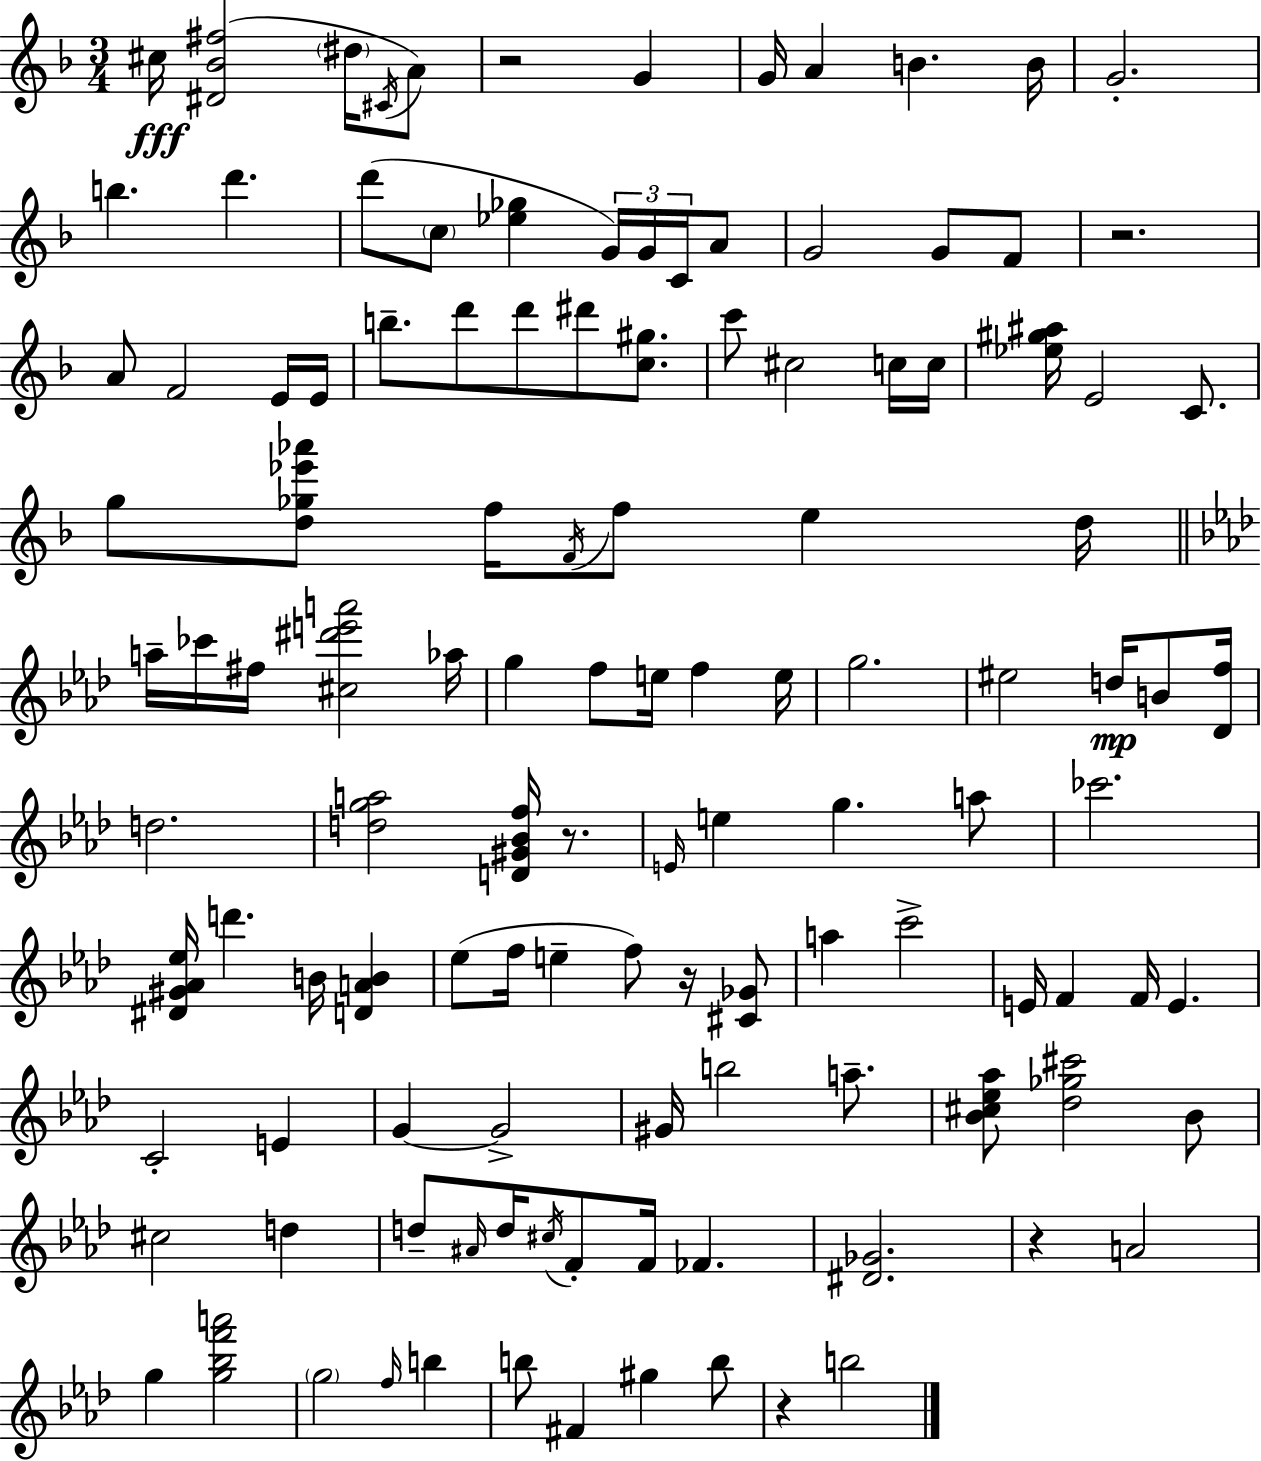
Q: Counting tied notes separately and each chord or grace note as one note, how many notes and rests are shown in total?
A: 121